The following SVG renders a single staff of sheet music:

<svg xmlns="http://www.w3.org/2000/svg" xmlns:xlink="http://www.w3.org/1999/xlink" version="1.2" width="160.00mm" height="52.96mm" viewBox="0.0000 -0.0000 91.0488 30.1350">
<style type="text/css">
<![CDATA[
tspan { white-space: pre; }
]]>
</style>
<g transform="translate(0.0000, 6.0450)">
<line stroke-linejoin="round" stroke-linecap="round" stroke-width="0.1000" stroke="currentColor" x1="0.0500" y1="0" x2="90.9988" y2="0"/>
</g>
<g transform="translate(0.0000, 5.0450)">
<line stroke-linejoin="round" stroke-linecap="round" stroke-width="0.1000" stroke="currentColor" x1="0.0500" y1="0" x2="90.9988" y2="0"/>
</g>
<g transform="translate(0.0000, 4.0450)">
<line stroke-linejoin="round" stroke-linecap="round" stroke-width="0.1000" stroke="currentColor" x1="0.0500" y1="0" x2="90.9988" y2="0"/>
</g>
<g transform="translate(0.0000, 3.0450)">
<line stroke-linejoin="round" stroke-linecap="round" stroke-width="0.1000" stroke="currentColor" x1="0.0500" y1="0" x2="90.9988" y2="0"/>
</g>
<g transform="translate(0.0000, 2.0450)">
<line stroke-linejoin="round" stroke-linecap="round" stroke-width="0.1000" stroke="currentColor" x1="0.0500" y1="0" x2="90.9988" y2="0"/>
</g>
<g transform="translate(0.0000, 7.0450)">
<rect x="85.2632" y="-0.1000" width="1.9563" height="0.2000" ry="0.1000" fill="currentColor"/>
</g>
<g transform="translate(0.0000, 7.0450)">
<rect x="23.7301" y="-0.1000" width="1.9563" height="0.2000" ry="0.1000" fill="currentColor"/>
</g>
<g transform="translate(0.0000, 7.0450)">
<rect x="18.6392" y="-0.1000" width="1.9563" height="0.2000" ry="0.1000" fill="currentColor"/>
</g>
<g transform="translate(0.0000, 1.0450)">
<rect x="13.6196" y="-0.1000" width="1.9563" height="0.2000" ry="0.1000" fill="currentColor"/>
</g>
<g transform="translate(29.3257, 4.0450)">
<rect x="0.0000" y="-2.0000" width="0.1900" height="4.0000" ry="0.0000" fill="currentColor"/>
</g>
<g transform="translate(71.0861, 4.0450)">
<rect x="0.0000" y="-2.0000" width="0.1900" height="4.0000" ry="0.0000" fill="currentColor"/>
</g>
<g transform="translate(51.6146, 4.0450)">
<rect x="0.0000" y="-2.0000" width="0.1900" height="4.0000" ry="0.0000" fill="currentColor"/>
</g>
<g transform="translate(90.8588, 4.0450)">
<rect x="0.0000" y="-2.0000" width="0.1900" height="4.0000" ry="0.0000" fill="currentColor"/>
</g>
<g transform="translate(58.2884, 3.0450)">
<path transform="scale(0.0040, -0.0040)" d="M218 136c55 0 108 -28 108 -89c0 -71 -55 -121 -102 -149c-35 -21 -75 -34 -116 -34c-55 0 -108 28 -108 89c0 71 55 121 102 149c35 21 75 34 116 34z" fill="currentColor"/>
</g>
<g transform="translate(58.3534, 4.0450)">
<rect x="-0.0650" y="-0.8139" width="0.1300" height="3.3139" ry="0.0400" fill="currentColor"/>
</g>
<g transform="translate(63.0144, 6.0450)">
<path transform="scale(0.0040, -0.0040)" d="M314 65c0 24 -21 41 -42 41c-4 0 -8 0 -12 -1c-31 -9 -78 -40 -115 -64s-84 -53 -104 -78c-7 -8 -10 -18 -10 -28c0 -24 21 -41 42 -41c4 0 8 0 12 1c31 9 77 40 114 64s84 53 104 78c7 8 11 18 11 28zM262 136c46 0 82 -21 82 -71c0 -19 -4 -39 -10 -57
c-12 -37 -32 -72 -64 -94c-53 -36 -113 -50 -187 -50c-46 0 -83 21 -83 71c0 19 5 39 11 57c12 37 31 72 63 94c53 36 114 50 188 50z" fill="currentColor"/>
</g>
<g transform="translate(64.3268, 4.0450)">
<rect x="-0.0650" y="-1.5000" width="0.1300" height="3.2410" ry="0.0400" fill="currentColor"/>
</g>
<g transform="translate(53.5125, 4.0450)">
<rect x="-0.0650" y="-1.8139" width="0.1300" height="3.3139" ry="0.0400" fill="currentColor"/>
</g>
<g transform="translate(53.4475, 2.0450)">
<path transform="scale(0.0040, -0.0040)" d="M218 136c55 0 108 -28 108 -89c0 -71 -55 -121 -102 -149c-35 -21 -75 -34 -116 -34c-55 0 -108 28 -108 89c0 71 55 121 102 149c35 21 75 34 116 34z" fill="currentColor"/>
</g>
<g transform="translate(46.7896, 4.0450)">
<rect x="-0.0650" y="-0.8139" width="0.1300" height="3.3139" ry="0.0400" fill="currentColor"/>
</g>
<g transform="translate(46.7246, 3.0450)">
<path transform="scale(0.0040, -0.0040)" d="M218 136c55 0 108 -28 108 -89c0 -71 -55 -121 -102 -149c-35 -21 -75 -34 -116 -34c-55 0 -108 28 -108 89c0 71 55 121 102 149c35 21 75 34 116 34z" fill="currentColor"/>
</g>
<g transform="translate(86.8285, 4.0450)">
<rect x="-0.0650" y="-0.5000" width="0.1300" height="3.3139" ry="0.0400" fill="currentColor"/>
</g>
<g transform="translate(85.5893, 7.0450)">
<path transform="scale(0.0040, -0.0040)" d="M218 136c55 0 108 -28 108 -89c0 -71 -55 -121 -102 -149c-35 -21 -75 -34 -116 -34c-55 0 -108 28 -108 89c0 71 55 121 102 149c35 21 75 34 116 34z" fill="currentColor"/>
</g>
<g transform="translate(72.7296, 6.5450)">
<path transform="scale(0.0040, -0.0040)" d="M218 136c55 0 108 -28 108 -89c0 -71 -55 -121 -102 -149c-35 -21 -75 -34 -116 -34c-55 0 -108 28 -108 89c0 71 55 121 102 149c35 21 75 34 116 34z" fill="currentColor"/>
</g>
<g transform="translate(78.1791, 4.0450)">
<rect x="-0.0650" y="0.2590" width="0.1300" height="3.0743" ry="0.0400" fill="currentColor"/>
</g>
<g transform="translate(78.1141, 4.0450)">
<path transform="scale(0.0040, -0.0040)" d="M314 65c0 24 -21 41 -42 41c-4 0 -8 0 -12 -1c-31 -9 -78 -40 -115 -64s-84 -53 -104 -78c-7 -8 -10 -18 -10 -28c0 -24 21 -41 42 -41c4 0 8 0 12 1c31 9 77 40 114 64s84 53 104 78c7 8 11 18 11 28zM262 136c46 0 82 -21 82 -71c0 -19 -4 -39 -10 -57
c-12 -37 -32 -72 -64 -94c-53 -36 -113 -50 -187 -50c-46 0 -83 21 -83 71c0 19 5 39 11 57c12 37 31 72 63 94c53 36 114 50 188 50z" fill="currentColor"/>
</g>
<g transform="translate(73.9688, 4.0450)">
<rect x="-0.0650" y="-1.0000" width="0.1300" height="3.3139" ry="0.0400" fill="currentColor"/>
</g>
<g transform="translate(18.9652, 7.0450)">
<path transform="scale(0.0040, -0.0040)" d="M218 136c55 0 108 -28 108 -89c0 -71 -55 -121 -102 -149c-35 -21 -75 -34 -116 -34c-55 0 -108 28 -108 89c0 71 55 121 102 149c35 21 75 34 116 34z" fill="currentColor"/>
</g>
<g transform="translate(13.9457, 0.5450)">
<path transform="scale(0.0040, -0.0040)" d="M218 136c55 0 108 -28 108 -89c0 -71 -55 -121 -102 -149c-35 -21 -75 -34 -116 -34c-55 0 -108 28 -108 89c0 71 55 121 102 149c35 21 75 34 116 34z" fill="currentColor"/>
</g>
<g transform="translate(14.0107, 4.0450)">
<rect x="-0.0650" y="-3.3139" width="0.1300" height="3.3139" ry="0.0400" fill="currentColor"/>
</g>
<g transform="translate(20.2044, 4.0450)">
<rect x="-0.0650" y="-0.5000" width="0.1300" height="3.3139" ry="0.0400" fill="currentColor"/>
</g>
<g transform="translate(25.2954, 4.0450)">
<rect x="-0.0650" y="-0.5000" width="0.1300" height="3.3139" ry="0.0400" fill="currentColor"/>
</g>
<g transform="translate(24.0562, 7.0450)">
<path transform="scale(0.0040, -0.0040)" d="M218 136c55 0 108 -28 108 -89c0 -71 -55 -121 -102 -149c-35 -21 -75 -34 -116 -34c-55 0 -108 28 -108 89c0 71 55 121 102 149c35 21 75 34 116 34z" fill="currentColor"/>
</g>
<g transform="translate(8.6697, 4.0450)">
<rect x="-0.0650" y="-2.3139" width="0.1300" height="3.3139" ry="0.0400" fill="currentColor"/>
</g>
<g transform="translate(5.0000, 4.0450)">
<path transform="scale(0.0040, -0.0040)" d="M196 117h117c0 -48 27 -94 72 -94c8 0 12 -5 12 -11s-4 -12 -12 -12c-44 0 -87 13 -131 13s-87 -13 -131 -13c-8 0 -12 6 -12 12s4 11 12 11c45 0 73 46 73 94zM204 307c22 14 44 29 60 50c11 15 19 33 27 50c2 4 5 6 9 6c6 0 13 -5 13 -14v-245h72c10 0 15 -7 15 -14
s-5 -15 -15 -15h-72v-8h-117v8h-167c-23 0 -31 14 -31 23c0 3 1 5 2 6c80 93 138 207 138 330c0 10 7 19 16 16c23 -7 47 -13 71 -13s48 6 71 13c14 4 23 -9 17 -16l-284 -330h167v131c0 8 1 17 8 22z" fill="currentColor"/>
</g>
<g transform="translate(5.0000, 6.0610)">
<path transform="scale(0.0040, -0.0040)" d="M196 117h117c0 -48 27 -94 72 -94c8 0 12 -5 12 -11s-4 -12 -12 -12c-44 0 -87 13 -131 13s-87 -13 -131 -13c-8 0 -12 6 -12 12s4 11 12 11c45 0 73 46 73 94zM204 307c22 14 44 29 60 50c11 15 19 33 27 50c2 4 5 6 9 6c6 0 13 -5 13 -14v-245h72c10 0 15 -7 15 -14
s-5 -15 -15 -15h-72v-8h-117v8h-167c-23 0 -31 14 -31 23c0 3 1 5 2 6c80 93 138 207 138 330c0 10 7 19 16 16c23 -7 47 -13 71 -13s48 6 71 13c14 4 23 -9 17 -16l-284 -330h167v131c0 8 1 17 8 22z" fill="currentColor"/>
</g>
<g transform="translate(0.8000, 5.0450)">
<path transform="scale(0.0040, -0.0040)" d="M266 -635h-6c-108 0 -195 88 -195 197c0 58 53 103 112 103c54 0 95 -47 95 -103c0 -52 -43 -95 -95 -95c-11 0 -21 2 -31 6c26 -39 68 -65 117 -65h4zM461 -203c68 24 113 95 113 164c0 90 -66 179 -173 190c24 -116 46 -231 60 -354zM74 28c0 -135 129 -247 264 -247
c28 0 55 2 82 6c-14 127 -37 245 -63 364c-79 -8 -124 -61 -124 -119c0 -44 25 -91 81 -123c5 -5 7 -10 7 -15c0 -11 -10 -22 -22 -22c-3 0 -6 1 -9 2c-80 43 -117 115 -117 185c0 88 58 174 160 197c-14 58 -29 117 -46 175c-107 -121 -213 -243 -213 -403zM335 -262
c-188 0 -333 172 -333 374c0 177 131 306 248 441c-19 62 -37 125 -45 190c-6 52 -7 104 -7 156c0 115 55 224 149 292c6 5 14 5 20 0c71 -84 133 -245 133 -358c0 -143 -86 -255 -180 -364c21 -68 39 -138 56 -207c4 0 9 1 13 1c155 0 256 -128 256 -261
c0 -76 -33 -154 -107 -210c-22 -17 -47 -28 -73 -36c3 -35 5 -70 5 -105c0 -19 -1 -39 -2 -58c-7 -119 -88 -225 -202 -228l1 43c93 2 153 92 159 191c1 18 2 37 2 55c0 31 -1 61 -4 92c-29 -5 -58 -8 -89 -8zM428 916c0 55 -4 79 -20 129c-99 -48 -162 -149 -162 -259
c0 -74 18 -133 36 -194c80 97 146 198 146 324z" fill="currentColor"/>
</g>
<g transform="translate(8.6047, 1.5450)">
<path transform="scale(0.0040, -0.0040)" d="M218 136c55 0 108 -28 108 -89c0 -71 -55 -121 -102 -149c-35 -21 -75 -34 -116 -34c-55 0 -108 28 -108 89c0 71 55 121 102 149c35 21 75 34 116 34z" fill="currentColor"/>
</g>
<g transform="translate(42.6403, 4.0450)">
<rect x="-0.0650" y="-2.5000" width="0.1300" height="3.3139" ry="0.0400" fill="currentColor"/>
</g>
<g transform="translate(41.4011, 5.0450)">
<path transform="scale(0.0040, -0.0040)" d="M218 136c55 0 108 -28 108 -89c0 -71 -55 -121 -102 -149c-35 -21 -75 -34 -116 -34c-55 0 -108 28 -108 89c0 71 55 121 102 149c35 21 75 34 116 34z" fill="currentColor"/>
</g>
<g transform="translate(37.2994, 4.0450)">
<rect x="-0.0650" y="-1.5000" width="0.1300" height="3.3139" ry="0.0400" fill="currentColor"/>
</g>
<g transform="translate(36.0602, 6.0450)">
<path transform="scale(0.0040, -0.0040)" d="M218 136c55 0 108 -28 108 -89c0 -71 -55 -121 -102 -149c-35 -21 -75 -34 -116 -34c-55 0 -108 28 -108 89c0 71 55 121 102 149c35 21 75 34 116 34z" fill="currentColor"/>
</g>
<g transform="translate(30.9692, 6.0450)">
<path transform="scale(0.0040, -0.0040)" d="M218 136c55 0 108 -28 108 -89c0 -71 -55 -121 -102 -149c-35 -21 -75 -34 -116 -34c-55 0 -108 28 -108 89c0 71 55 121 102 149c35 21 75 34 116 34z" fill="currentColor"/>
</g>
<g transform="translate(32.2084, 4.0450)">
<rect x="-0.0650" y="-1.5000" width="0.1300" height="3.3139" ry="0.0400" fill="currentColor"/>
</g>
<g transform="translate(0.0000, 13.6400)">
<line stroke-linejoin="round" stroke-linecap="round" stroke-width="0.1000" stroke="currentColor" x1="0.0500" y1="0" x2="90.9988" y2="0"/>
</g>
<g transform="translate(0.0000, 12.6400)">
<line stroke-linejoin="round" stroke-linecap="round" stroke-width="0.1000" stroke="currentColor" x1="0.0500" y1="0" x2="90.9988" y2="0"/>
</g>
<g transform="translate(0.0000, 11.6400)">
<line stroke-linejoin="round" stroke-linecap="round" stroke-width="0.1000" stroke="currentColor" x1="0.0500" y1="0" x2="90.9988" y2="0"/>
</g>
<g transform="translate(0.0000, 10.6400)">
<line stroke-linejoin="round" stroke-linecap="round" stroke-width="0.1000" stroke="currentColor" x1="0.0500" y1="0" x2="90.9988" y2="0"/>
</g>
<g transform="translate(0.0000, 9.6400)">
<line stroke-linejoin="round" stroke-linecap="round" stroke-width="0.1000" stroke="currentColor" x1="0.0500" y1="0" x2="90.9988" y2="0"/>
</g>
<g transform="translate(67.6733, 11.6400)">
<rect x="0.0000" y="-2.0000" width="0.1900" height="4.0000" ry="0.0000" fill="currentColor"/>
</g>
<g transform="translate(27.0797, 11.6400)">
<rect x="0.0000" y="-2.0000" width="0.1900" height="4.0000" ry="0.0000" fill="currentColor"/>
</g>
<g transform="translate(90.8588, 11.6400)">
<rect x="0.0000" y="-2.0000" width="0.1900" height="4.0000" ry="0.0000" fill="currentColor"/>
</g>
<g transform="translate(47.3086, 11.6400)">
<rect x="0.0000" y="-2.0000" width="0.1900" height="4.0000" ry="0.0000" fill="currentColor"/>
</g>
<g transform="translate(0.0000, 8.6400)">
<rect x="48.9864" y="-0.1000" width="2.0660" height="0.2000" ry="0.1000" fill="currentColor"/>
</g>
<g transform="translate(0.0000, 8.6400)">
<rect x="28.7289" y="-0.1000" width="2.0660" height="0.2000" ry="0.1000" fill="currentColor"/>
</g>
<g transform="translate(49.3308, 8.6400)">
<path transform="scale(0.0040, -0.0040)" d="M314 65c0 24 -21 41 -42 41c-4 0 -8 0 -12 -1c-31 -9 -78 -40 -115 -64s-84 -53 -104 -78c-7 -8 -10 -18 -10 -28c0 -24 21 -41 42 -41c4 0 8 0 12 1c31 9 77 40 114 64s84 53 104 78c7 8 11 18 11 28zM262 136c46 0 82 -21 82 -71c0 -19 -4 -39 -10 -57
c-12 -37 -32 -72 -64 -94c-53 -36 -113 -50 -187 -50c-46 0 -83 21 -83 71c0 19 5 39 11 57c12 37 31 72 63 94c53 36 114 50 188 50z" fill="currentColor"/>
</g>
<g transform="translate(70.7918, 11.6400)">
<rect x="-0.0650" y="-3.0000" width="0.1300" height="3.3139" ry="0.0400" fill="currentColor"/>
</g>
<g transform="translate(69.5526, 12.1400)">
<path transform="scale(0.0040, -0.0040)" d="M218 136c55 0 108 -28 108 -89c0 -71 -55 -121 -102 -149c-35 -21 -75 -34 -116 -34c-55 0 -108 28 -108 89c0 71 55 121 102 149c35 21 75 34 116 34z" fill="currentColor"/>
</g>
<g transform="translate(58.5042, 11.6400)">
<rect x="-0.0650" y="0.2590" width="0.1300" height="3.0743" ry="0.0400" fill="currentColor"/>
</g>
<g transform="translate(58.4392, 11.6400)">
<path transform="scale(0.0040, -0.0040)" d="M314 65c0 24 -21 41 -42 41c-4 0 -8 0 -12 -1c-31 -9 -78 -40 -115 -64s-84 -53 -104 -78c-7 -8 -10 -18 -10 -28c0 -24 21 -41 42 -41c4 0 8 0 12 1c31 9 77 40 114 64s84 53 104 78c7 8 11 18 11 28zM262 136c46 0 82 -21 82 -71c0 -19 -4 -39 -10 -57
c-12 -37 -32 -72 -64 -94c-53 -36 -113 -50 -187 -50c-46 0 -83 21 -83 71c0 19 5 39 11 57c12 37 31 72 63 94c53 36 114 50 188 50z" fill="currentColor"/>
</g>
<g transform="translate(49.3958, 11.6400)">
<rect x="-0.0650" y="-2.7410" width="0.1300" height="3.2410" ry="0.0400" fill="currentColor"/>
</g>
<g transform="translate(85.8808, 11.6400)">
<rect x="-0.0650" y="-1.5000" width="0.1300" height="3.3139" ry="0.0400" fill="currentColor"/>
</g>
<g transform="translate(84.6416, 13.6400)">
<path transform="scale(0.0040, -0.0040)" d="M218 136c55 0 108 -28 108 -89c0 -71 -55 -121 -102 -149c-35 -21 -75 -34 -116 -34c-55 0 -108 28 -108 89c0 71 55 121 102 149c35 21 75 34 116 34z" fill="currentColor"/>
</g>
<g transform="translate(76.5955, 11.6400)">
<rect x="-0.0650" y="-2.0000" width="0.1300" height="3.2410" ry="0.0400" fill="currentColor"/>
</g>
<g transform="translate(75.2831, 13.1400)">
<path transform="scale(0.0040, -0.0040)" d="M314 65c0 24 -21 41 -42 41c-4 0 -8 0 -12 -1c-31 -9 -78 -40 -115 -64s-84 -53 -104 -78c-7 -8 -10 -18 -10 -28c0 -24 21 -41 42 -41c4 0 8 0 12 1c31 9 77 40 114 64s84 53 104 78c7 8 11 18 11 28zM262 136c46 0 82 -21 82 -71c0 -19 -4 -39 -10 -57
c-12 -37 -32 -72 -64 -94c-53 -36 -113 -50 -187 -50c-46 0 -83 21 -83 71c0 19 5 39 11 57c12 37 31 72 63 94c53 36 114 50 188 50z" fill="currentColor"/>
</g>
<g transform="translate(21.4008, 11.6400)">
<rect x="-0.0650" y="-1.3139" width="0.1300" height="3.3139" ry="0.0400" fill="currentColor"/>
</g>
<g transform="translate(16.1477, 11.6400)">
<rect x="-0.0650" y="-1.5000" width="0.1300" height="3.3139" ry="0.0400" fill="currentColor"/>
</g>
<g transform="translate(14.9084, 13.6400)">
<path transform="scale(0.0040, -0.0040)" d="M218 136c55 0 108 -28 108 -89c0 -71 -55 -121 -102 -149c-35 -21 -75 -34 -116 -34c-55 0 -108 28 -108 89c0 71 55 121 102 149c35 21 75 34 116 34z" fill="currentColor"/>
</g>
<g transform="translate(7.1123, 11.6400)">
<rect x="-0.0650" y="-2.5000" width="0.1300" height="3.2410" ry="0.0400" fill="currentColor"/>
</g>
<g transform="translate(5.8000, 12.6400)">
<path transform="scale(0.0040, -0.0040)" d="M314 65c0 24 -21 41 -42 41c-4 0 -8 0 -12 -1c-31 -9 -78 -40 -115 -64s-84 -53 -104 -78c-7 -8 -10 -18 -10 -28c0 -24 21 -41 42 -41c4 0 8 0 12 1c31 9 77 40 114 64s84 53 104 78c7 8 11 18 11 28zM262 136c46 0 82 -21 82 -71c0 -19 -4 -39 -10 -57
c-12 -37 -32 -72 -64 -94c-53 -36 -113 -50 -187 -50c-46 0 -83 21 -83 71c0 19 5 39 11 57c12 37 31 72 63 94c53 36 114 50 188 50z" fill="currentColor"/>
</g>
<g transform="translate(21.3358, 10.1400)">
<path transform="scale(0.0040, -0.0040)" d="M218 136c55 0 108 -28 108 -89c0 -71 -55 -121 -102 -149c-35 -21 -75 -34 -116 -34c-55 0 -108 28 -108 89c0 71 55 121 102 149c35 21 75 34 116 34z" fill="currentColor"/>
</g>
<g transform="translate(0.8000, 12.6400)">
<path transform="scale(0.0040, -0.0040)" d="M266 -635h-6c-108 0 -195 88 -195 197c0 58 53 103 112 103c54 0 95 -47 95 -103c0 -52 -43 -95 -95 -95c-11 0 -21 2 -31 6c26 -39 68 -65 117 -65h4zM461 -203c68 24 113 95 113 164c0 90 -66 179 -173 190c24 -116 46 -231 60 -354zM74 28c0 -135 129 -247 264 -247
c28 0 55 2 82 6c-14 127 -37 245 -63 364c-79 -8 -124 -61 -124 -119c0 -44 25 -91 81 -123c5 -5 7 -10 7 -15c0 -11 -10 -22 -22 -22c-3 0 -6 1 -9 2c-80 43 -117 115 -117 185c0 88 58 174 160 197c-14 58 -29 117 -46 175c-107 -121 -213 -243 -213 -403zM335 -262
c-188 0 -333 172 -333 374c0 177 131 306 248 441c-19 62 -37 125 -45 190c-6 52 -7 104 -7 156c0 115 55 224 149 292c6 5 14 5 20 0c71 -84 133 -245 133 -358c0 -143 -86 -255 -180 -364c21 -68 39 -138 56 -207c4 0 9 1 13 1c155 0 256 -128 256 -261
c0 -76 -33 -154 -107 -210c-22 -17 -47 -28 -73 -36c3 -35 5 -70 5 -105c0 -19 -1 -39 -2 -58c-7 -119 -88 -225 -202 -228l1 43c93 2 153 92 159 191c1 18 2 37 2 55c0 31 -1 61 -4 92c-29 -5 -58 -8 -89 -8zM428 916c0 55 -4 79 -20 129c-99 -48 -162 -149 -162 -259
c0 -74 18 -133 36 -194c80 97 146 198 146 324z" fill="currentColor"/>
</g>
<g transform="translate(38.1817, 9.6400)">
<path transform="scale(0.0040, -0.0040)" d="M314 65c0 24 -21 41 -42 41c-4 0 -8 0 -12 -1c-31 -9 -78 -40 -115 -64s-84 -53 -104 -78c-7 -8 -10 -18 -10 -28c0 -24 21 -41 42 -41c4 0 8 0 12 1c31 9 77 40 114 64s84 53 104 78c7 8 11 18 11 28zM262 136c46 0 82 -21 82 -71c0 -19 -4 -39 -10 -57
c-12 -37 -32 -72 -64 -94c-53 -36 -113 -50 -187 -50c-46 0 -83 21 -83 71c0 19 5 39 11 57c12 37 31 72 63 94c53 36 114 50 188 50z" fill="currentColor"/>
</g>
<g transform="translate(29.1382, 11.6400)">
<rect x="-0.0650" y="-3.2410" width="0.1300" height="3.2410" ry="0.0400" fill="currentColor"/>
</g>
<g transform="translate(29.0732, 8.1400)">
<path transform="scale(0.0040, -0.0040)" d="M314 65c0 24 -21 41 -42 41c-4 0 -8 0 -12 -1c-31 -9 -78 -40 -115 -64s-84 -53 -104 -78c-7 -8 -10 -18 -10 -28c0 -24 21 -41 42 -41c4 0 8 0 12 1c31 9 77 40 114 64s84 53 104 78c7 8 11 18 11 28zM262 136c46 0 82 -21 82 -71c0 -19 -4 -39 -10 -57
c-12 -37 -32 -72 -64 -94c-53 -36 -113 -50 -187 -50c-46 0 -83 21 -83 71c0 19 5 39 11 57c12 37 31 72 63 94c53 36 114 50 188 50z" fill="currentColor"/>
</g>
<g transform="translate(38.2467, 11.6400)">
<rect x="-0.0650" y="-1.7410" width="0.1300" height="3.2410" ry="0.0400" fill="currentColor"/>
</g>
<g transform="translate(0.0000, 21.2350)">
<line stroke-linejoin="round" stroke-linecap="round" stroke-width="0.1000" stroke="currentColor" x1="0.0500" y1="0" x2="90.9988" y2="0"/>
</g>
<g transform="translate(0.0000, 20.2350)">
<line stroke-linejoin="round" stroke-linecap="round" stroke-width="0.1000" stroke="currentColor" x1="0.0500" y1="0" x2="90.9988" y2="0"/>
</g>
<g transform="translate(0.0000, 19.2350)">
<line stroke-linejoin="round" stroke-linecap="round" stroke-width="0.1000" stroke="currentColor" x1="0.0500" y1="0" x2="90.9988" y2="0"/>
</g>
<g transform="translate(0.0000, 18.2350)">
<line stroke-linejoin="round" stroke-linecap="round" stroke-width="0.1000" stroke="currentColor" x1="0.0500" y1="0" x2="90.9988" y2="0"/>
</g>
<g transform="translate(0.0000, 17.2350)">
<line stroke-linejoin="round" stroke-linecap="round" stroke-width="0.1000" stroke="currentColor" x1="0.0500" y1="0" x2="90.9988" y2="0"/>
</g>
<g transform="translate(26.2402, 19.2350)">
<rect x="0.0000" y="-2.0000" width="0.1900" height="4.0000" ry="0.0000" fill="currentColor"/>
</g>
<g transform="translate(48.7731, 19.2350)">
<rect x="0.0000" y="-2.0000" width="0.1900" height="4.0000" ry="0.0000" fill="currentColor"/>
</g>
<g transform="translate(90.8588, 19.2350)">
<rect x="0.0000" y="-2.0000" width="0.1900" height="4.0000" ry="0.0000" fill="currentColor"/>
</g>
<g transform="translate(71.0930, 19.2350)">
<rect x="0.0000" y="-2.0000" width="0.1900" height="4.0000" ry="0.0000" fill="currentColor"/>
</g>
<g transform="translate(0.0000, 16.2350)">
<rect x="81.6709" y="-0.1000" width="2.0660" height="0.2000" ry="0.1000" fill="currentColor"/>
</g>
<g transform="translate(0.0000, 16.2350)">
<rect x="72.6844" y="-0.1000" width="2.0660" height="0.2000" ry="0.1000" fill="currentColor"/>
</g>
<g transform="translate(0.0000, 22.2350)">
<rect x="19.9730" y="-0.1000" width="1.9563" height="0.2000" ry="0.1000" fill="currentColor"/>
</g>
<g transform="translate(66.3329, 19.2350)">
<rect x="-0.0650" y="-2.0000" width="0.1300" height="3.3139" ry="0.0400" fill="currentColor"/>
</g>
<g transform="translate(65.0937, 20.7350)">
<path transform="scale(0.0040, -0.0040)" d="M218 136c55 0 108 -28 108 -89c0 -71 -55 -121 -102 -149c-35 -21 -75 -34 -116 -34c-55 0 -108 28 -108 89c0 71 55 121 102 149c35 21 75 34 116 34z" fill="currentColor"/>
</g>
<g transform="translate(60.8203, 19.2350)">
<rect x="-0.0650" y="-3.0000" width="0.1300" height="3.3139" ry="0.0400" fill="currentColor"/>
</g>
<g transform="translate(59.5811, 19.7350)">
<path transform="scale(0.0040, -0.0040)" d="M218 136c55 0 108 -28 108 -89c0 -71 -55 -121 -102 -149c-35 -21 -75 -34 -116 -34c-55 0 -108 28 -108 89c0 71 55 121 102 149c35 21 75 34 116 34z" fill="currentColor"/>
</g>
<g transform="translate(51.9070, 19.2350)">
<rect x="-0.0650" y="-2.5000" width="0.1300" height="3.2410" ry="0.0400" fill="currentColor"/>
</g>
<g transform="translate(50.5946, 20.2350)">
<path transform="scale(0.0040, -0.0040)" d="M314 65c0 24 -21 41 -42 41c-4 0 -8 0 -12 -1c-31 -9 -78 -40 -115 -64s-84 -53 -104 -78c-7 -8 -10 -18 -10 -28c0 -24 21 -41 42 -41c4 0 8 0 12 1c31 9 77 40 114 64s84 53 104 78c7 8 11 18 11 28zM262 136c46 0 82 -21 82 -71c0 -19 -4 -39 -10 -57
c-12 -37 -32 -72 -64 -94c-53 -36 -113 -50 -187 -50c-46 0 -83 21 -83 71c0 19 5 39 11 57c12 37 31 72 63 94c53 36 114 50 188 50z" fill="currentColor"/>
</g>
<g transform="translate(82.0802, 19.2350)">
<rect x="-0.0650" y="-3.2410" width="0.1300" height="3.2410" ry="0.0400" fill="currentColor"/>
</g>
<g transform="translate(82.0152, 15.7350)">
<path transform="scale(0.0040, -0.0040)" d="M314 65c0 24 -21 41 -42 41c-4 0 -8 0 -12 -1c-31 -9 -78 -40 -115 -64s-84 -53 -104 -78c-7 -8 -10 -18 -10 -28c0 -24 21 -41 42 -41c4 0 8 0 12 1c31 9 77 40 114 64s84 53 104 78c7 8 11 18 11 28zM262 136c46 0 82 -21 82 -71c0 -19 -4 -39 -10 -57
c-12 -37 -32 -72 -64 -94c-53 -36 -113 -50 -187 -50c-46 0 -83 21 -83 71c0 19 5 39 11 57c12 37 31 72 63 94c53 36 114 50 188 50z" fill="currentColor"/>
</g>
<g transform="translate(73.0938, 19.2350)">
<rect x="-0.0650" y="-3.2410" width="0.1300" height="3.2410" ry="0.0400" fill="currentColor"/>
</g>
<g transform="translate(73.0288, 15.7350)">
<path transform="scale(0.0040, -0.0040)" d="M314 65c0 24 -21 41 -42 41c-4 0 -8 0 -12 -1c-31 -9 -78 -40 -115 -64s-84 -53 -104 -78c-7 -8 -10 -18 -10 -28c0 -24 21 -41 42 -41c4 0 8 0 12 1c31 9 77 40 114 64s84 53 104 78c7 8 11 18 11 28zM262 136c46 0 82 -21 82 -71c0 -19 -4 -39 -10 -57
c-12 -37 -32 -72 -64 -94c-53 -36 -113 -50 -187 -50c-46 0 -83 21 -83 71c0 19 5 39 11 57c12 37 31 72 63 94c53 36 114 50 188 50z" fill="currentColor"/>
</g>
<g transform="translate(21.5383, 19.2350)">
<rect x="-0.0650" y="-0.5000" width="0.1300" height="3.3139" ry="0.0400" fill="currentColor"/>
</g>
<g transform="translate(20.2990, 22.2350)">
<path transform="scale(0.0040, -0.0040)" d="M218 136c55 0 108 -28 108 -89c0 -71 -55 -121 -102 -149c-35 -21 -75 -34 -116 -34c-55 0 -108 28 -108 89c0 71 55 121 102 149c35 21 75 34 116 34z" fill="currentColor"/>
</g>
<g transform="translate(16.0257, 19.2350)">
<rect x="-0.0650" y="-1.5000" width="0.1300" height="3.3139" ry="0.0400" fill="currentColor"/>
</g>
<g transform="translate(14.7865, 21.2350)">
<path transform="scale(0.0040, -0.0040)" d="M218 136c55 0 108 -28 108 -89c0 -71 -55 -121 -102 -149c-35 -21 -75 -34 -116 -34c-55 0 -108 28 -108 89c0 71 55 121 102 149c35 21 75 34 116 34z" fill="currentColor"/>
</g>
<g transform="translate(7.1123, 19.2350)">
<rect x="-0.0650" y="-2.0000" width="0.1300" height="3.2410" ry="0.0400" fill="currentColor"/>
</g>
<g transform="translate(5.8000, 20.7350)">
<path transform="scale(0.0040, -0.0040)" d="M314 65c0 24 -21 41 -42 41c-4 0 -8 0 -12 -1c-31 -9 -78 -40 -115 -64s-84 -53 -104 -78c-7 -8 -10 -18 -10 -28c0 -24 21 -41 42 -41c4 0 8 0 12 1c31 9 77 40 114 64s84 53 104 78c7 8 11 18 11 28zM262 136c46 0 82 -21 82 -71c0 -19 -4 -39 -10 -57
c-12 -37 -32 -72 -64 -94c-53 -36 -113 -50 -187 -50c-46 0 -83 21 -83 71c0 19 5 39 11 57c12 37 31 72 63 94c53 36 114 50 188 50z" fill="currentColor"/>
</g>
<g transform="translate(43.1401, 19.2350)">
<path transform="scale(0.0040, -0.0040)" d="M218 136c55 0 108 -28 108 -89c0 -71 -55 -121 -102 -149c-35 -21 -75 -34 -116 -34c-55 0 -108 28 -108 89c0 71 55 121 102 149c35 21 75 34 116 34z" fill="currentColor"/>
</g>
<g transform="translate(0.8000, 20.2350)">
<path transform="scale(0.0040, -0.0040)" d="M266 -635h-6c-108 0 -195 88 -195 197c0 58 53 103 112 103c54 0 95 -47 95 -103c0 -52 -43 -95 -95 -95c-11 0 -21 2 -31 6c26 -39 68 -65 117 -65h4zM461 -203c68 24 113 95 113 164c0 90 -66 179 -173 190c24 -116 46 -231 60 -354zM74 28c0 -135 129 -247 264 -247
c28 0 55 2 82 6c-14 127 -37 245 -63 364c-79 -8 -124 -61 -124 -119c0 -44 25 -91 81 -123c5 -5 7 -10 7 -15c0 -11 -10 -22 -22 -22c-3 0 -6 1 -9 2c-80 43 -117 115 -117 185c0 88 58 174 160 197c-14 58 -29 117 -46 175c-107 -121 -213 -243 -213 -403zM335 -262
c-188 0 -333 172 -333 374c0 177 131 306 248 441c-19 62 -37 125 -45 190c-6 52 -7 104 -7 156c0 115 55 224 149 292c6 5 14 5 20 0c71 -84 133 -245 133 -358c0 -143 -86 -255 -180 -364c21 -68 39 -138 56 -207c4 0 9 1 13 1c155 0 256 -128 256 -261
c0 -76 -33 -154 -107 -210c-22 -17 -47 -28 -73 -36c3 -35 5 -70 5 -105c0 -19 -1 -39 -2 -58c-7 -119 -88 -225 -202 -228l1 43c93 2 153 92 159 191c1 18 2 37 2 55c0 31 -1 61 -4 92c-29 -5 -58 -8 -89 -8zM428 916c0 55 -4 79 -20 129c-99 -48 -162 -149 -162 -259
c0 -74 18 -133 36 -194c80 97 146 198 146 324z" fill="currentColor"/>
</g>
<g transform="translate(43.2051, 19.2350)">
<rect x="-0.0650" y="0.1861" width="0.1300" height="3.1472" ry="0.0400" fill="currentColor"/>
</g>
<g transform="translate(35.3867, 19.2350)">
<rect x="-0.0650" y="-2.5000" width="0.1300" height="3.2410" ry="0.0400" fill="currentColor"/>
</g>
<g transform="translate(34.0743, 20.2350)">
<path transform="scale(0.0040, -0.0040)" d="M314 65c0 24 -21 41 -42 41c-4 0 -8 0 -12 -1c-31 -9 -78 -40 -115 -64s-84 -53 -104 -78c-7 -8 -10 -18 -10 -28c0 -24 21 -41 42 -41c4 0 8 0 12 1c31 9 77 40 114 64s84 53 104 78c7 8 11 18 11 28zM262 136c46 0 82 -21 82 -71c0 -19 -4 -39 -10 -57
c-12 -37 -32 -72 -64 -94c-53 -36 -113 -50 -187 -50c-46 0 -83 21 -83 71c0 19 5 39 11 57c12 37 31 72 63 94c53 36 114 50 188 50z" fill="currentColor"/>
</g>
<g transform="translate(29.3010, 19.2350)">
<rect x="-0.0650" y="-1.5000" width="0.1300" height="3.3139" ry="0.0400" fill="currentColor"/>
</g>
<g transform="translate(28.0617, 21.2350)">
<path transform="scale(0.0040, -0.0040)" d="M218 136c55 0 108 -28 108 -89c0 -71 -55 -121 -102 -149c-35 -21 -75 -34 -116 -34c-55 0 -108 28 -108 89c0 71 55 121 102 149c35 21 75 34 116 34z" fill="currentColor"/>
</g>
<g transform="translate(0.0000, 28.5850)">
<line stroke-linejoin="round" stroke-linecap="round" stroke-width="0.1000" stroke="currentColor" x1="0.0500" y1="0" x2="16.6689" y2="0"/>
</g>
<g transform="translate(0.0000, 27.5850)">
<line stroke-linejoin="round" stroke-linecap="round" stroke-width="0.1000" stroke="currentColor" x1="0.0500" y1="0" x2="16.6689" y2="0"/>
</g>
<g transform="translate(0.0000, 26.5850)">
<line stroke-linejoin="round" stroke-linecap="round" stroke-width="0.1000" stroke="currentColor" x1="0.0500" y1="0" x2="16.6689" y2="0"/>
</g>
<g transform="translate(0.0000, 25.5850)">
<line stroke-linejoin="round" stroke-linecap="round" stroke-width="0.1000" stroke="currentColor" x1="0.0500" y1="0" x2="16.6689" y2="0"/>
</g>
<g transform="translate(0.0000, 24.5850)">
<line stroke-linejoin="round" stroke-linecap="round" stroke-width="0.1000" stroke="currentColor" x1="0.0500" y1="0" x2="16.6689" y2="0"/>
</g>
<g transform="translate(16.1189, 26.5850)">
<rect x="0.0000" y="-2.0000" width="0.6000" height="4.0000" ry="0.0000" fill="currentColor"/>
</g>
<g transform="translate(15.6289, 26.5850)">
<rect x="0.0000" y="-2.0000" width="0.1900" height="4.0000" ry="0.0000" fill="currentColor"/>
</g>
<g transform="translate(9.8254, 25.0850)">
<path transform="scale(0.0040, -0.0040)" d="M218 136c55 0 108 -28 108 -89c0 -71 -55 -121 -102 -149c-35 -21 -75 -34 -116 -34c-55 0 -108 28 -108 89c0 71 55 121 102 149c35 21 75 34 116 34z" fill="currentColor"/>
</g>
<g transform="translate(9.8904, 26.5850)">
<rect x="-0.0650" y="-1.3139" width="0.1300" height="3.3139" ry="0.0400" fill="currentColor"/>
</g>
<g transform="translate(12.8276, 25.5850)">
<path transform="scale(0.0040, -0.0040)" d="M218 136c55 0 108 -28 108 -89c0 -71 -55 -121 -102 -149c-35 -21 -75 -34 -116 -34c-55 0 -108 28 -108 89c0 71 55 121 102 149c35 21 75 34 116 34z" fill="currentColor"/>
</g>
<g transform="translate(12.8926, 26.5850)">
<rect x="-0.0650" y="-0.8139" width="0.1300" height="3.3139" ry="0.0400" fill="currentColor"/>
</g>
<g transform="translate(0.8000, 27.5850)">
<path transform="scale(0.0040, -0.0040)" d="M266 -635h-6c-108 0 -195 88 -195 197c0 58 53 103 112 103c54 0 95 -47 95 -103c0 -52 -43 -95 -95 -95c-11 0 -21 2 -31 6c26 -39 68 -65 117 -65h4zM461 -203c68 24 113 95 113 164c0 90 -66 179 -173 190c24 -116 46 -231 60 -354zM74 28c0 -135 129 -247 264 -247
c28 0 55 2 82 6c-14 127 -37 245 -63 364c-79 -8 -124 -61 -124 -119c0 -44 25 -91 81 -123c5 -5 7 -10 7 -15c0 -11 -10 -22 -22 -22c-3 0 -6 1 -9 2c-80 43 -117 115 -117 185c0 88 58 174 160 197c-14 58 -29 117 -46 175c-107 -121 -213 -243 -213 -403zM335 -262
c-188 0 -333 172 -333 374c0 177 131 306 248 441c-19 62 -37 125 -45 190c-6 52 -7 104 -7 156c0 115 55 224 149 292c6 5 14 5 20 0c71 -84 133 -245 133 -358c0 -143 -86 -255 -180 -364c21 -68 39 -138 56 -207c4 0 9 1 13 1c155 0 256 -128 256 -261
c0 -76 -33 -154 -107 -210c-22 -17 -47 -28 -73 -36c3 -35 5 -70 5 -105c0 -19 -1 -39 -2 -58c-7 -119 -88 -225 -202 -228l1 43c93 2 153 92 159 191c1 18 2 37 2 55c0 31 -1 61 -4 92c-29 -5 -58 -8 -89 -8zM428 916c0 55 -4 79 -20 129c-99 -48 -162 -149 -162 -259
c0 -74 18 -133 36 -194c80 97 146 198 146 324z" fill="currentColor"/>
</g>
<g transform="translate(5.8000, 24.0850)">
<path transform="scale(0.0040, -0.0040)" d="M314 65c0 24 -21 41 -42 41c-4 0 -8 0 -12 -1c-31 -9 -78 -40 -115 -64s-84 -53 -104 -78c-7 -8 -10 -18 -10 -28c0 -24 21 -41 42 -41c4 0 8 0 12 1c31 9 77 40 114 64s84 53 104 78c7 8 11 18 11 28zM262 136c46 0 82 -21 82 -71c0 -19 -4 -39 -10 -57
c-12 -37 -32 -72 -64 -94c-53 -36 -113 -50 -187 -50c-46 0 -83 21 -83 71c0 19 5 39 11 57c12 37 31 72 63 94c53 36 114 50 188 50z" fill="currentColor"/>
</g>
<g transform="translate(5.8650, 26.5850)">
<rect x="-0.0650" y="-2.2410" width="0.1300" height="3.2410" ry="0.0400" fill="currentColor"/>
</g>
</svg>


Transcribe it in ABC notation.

X:1
T:
M:4/4
L:1/8
K:C
g2 b2 C2 C2 | E2 E2 G2 d2 | f2 d2 E4 | D2 B4 C2 |
G4 E2 e2 | b4 f4 | a4 B4 | A2 F4 E2 |
F4 E2 C2 | E2 G4 B2 | G4 A2 F2 | b4 b4 |
g4 e2 d2 |]